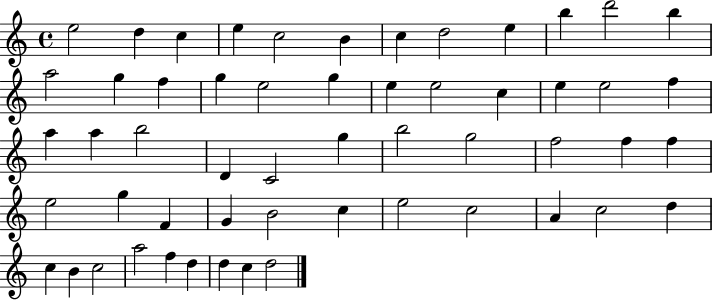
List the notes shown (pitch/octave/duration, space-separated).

E5/h D5/q C5/q E5/q C5/h B4/q C5/q D5/h E5/q B5/q D6/h B5/q A5/h G5/q F5/q G5/q E5/h G5/q E5/q E5/h C5/q E5/q E5/h F5/q A5/q A5/q B5/h D4/q C4/h G5/q B5/h G5/h F5/h F5/q F5/q E5/h G5/q F4/q G4/q B4/h C5/q E5/h C5/h A4/q C5/h D5/q C5/q B4/q C5/h A5/h F5/q D5/q D5/q C5/q D5/h